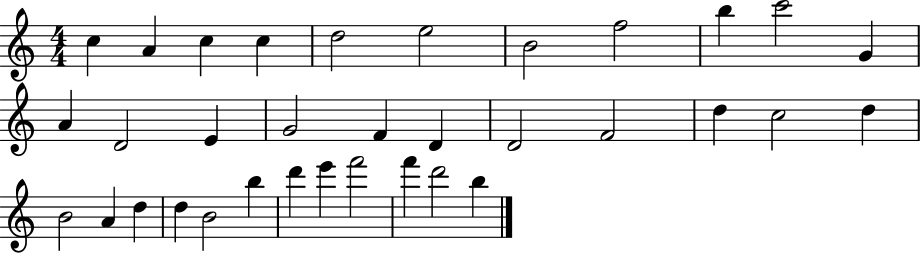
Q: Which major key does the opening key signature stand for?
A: C major